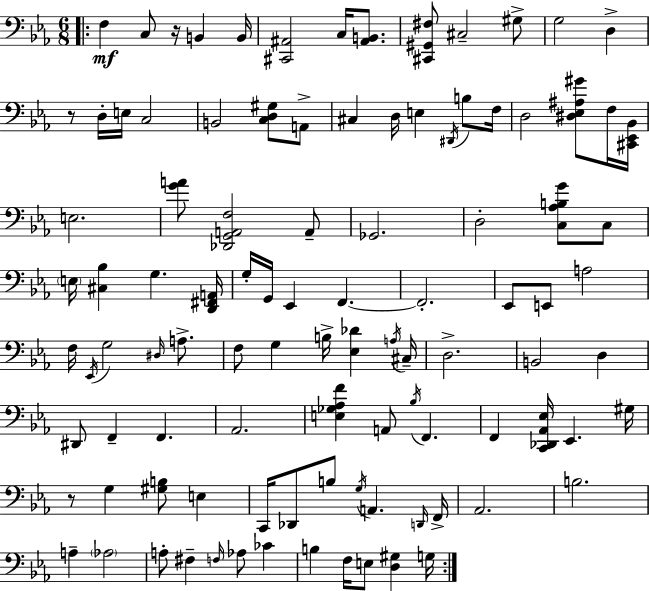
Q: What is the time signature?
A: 6/8